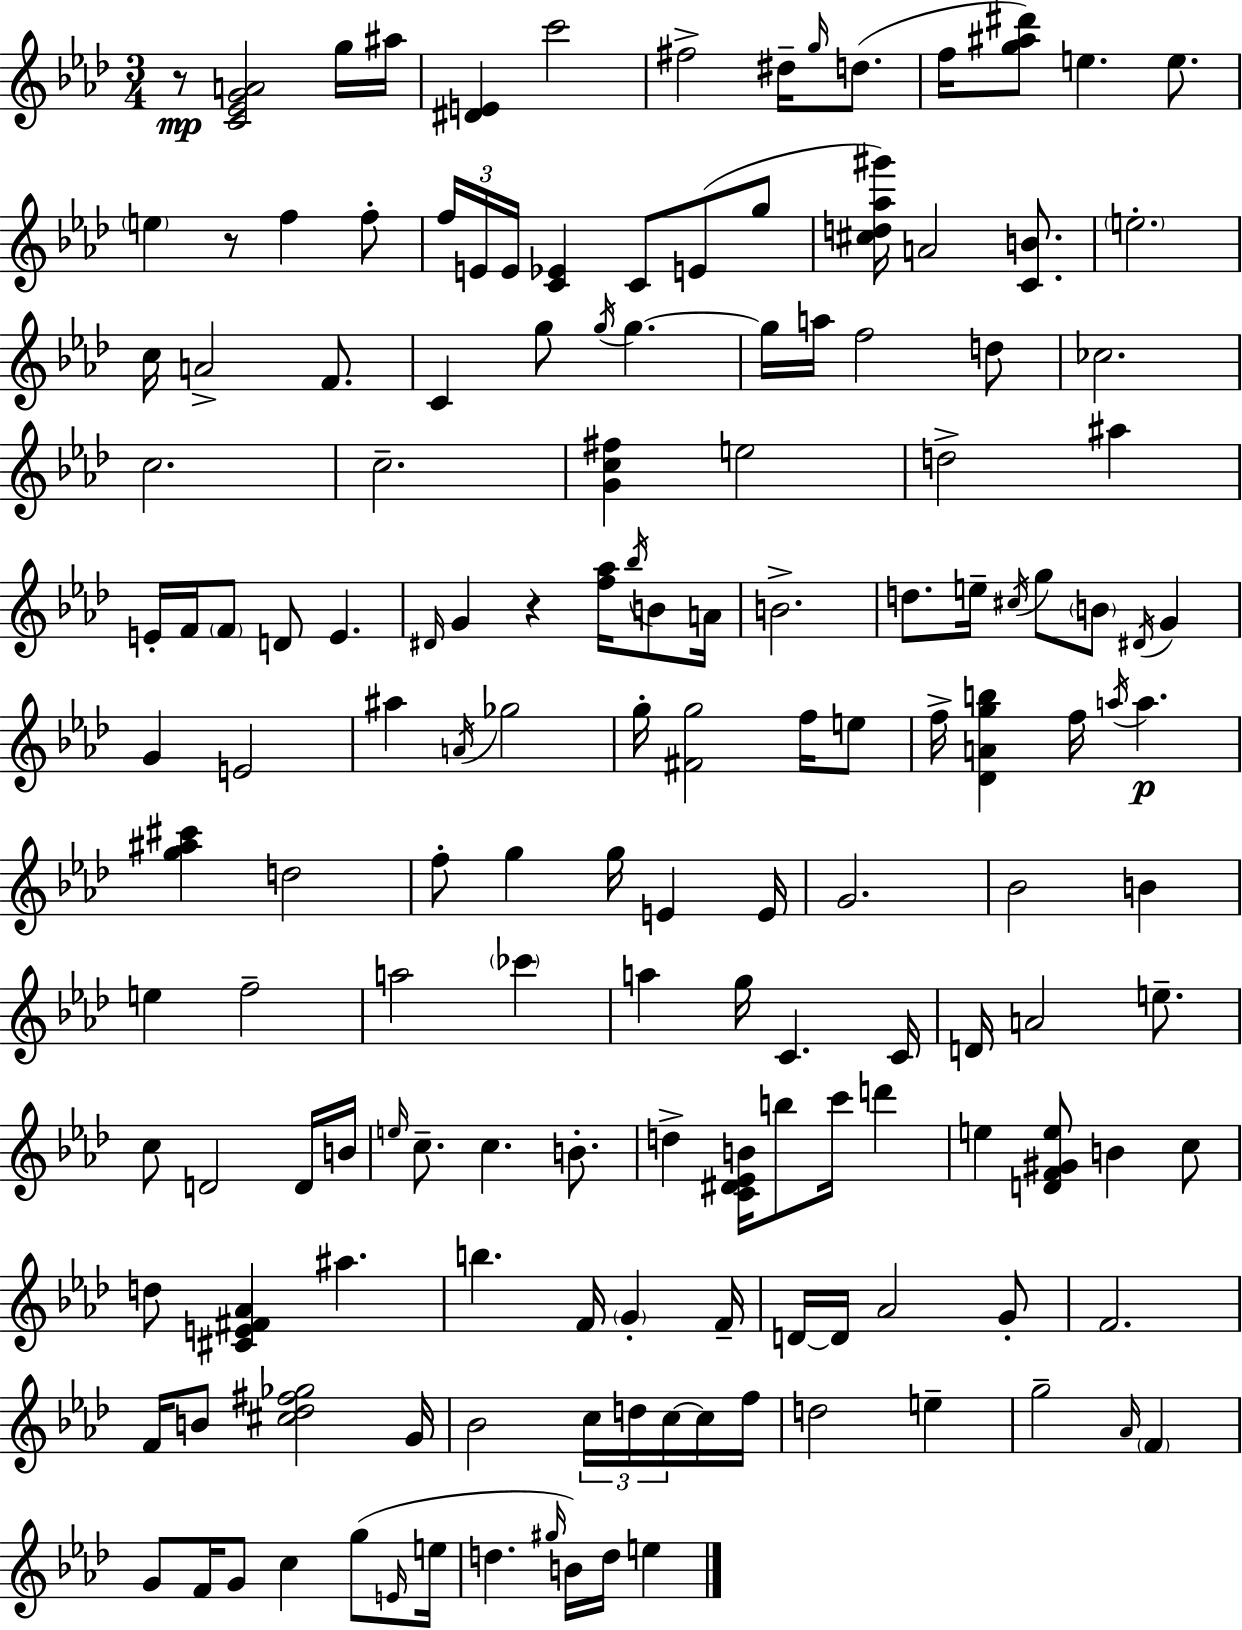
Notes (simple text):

R/e [C4,Eb4,G4,A4]/h G5/s A#5/s [D#4,E4]/q C6/h F#5/h D#5/s {G5/s} D5/e. F5/s [G5,A#5,D#6]/e E5/q. E5/e. E5/q R/e F5/q F5/e 3(F5/s E4/s E4/s) [C4,Eb4]/q C4/e E4/e G5/e [C#5,D5,Ab5,G#6]/s A4/h [C4,B4]/e. E5/h. C5/s A4/h F4/e. C4/q G5/e {G5/s} G5/q. G5/s A5/s F5/h D5/e Cb5/h. C5/h. C5/h. [G4,C5,F#5]/q E5/h D5/h A#5/q E4/s F4/s F4/e D4/e E4/q. {D#4/s} G4/q R/q [F5,Ab5]/s {Bb5/s} B4/e A4/s B4/h. D5/e. E5/s {C#5/s} G5/e B4/e {D#4/s} G4/q G4/q E4/h A#5/q {A4/s} Gb5/h G5/s [F#4,G5]/h F5/s E5/e F5/s [Db4,A4,G5,B5]/q F5/s {A5/s} A5/q. [G5,A#5,C#6]/q D5/h F5/e G5/q G5/s E4/q E4/s G4/h. Bb4/h B4/q E5/q F5/h A5/h Cb6/q A5/q G5/s C4/q. C4/s D4/s A4/h E5/e. C5/e D4/h D4/s B4/s {E5/s} C5/e. C5/q. B4/e. D5/q [C4,D#4,Eb4,B4]/s B5/e C6/s D6/q E5/q [D4,F4,G#4,E5]/e B4/q C5/e D5/e [C#4,E4,F#4,Ab4]/q A#5/q. B5/q. F4/s G4/q F4/s D4/s D4/s Ab4/h G4/e F4/h. F4/s B4/e [C#5,Db5,F#5,Gb5]/h G4/s Bb4/h 3(C5/s D5/s C5/s) C5/s F5/s D5/h E5/q G5/h {Ab4/s} F4/q G4/e F4/s G4/e C5/q G5/e {E4/s} E5/s D5/q. {G#5/s} B4/s D5/s E5/q